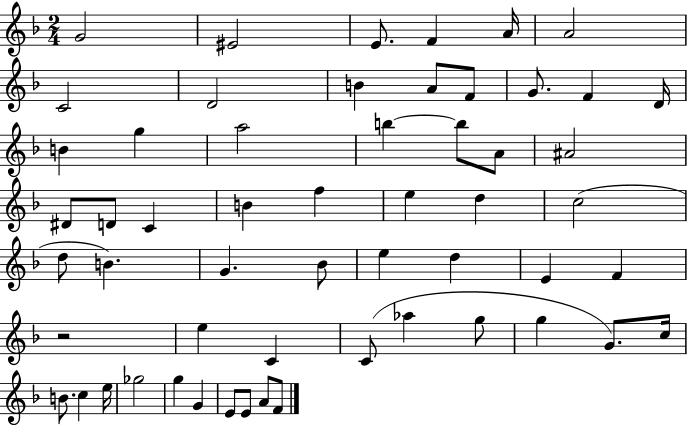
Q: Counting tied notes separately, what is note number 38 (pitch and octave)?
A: E5